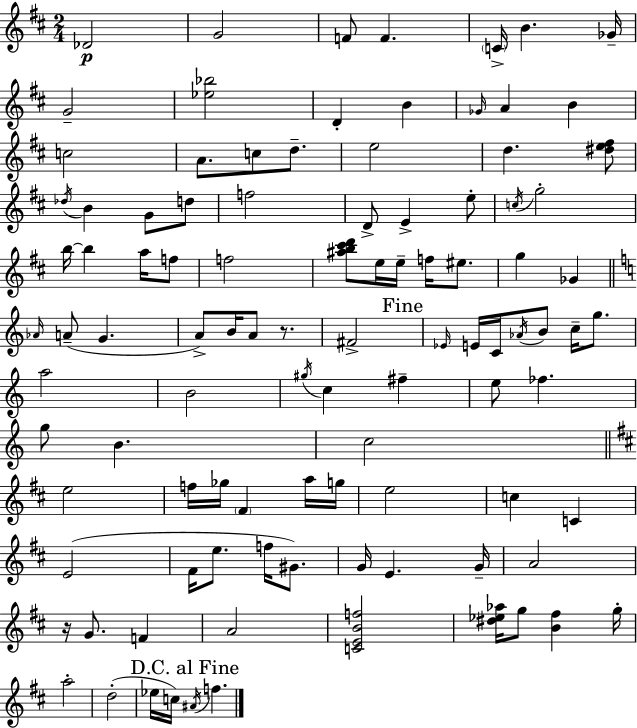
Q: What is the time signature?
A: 2/4